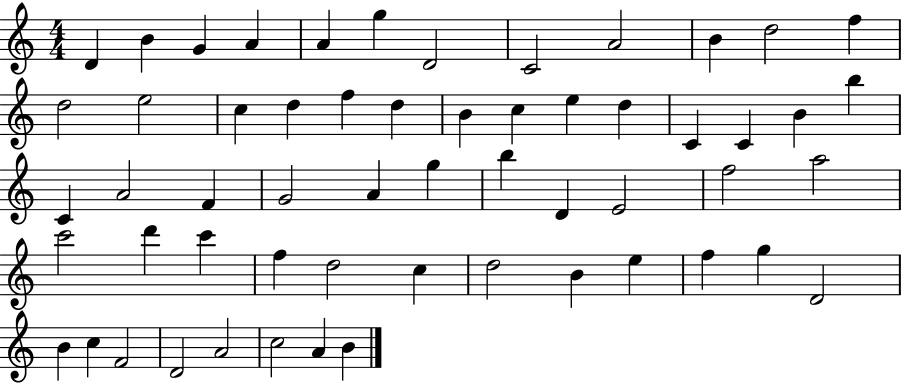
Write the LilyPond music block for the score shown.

{
  \clef treble
  \numericTimeSignature
  \time 4/4
  \key c \major
  d'4 b'4 g'4 a'4 | a'4 g''4 d'2 | c'2 a'2 | b'4 d''2 f''4 | \break d''2 e''2 | c''4 d''4 f''4 d''4 | b'4 c''4 e''4 d''4 | c'4 c'4 b'4 b''4 | \break c'4 a'2 f'4 | g'2 a'4 g''4 | b''4 d'4 e'2 | f''2 a''2 | \break c'''2 d'''4 c'''4 | f''4 d''2 c''4 | d''2 b'4 e''4 | f''4 g''4 d'2 | \break b'4 c''4 f'2 | d'2 a'2 | c''2 a'4 b'4 | \bar "|."
}